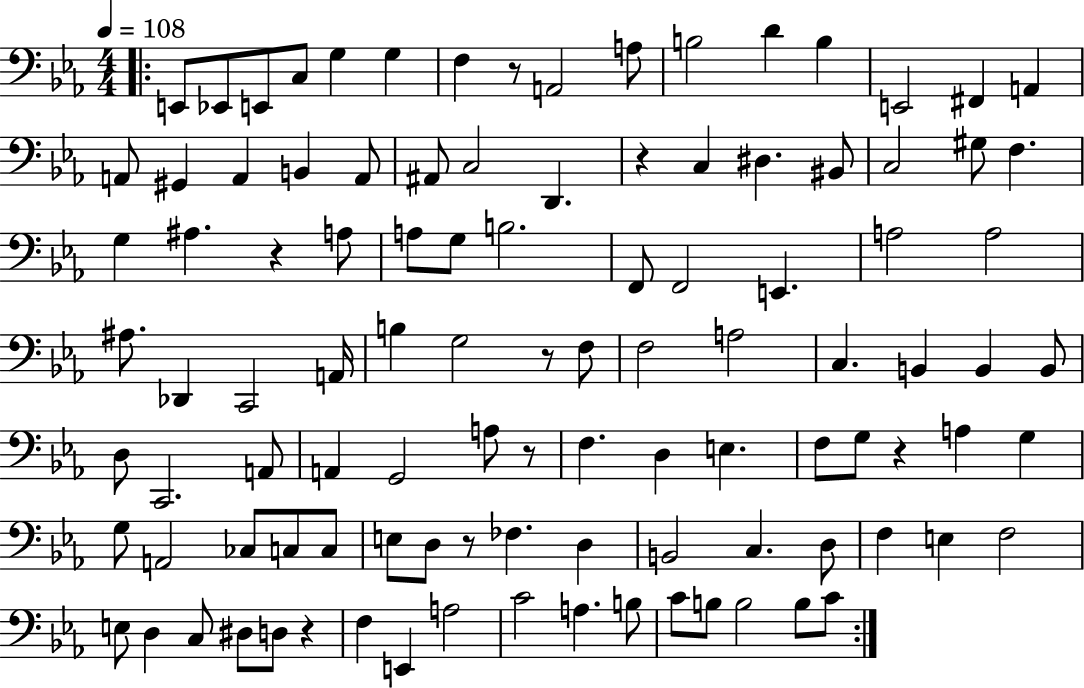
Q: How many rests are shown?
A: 8